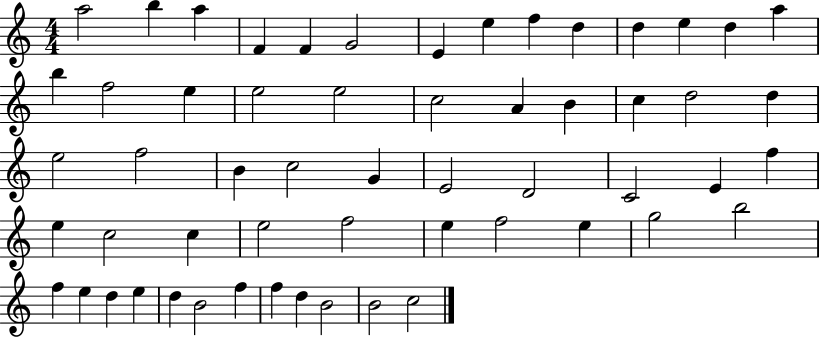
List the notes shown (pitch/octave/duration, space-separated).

A5/h B5/q A5/q F4/q F4/q G4/h E4/q E5/q F5/q D5/q D5/q E5/q D5/q A5/q B5/q F5/h E5/q E5/h E5/h C5/h A4/q B4/q C5/q D5/h D5/q E5/h F5/h B4/q C5/h G4/q E4/h D4/h C4/h E4/q F5/q E5/q C5/h C5/q E5/h F5/h E5/q F5/h E5/q G5/h B5/h F5/q E5/q D5/q E5/q D5/q B4/h F5/q F5/q D5/q B4/h B4/h C5/h